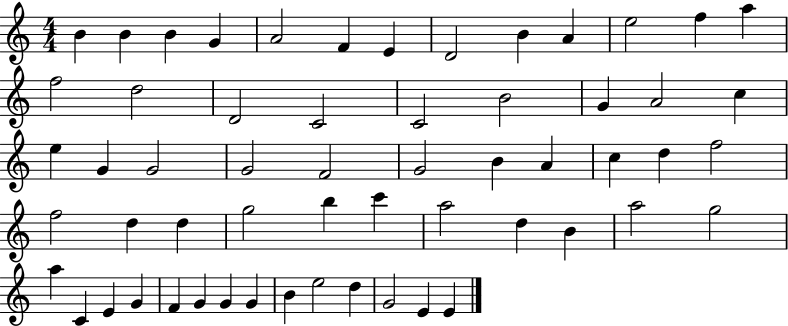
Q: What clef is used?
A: treble